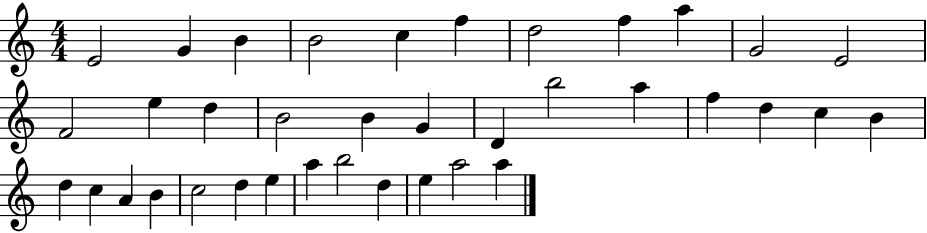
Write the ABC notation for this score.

X:1
T:
M:4/4
L:1/8
K:C
E4 G2 B2 | B4 c2 f2 | d4 f2 a2 | G4 E4 |
F4 e2 d2 | B4 B2 G2 | D2 b4 a2 | f2 d2 c2 B2 |
d2 c2 A2 B2 | c4 d2 e2 | a2 b4 d2 | e2 a4 a2 |]